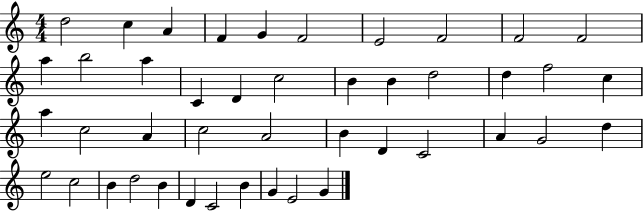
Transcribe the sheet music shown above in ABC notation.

X:1
T:
M:4/4
L:1/8
K:C
d4 c2 A2 | F2 G2 F4 | E4 F4 | F4 F4 |
a2 b4 a2 | C2 D2 c4 | B2 B2 d4 | d2 f4 c2 |
a2 c4 A2 | c4 A4 | B2 D2 C4 | A2 G4 d2 |
e4 c4 | B2 d4 B2 | D2 C4 B2 | G2 E4 G2 |]